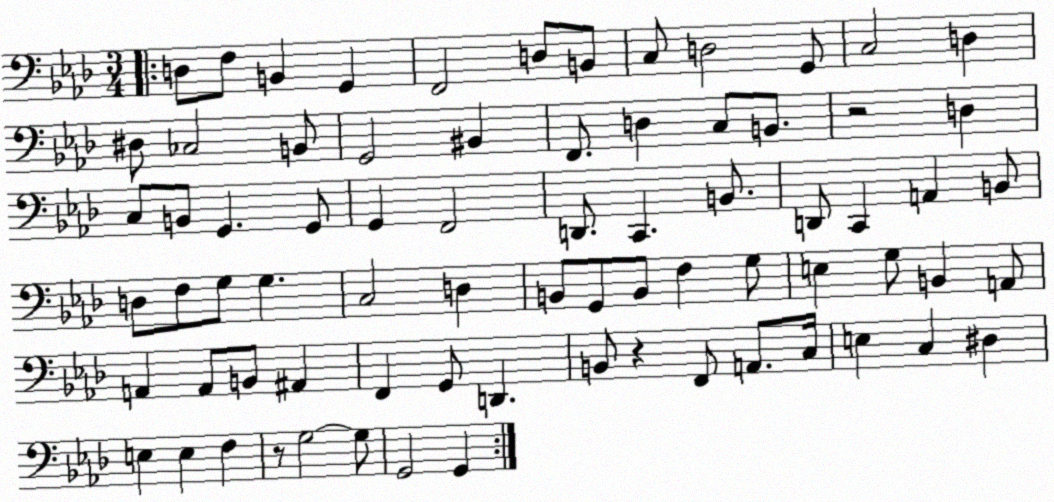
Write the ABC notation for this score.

X:1
T:
M:3/4
L:1/8
K:Ab clef=bass
|: =D, F, =B,,2 G,,2 | F,,4 =D, =B,, | C, =D,4 G,, | C,4 =D,2 |
^D, _C,4 =B,, | G,,4 ^B,,2 | F,,3/2 =D,2 C, =B,,3/2 | z4 =D,2 |
C, =B,, G,,3 G,, | G,,2 F,,4 | =D,,3/2 C,,3 =B,,3/2 | =D,, C,,2 =A,,2 =B,, |
=D, F, G, G,3 | C,4 =D,2 | =B,, G,, =B,, F,2 G, | =E,2 G, =B,,2 =A,, |
=A,,2 =A,, =B,, ^A,,2 | F,,2 G,, =D,,3 | =B,, z2 F,, =A,,3/2 C,/2 | =E,2 C,2 ^D,2 |
=E,2 =E,2 F,2 | z G,4- G, | G,,4 G,,2 :|